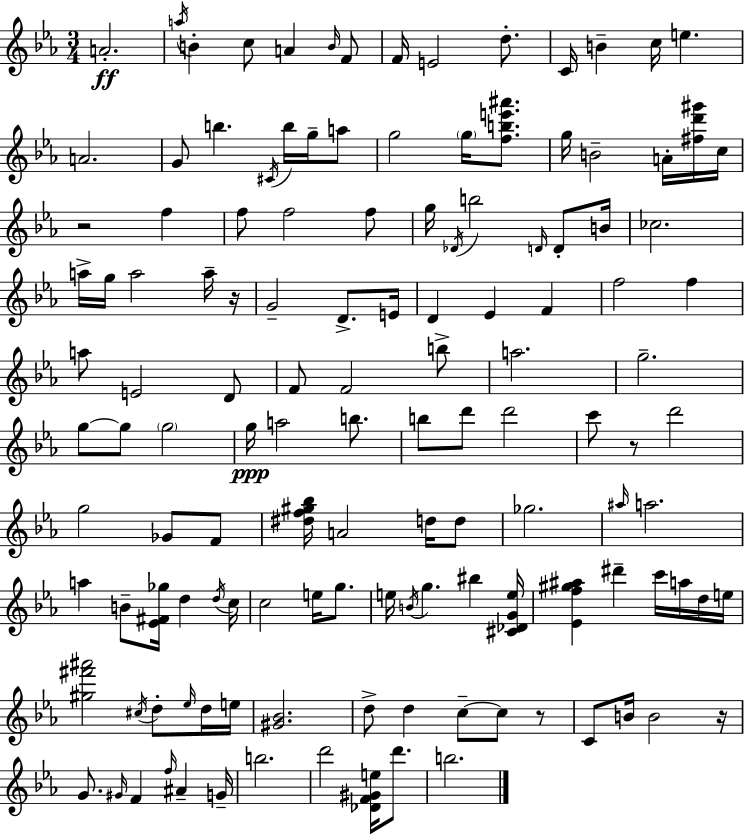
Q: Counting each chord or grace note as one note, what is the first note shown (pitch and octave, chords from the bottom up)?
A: A4